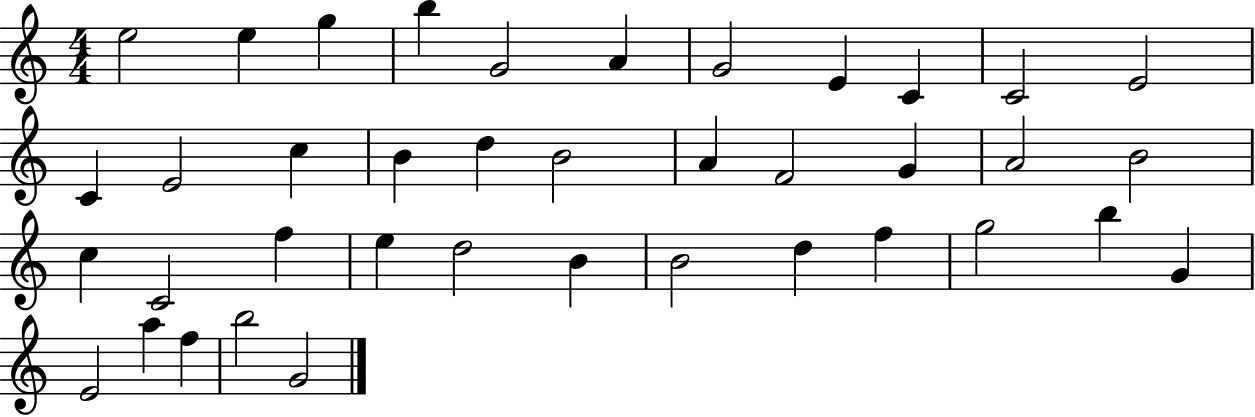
{
  \clef treble
  \numericTimeSignature
  \time 4/4
  \key c \major
  e''2 e''4 g''4 | b''4 g'2 a'4 | g'2 e'4 c'4 | c'2 e'2 | \break c'4 e'2 c''4 | b'4 d''4 b'2 | a'4 f'2 g'4 | a'2 b'2 | \break c''4 c'2 f''4 | e''4 d''2 b'4 | b'2 d''4 f''4 | g''2 b''4 g'4 | \break e'2 a''4 f''4 | b''2 g'2 | \bar "|."
}